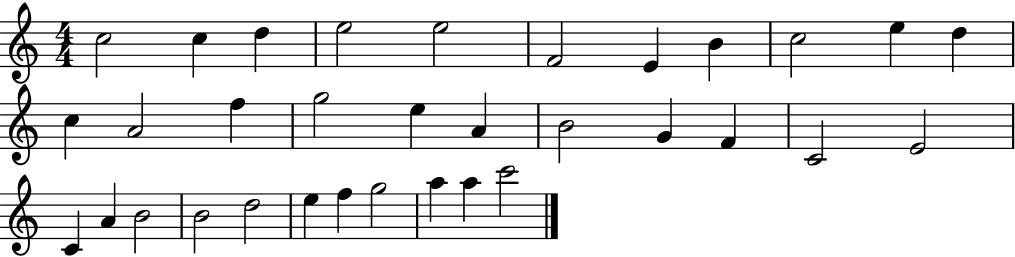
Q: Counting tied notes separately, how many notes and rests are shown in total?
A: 33